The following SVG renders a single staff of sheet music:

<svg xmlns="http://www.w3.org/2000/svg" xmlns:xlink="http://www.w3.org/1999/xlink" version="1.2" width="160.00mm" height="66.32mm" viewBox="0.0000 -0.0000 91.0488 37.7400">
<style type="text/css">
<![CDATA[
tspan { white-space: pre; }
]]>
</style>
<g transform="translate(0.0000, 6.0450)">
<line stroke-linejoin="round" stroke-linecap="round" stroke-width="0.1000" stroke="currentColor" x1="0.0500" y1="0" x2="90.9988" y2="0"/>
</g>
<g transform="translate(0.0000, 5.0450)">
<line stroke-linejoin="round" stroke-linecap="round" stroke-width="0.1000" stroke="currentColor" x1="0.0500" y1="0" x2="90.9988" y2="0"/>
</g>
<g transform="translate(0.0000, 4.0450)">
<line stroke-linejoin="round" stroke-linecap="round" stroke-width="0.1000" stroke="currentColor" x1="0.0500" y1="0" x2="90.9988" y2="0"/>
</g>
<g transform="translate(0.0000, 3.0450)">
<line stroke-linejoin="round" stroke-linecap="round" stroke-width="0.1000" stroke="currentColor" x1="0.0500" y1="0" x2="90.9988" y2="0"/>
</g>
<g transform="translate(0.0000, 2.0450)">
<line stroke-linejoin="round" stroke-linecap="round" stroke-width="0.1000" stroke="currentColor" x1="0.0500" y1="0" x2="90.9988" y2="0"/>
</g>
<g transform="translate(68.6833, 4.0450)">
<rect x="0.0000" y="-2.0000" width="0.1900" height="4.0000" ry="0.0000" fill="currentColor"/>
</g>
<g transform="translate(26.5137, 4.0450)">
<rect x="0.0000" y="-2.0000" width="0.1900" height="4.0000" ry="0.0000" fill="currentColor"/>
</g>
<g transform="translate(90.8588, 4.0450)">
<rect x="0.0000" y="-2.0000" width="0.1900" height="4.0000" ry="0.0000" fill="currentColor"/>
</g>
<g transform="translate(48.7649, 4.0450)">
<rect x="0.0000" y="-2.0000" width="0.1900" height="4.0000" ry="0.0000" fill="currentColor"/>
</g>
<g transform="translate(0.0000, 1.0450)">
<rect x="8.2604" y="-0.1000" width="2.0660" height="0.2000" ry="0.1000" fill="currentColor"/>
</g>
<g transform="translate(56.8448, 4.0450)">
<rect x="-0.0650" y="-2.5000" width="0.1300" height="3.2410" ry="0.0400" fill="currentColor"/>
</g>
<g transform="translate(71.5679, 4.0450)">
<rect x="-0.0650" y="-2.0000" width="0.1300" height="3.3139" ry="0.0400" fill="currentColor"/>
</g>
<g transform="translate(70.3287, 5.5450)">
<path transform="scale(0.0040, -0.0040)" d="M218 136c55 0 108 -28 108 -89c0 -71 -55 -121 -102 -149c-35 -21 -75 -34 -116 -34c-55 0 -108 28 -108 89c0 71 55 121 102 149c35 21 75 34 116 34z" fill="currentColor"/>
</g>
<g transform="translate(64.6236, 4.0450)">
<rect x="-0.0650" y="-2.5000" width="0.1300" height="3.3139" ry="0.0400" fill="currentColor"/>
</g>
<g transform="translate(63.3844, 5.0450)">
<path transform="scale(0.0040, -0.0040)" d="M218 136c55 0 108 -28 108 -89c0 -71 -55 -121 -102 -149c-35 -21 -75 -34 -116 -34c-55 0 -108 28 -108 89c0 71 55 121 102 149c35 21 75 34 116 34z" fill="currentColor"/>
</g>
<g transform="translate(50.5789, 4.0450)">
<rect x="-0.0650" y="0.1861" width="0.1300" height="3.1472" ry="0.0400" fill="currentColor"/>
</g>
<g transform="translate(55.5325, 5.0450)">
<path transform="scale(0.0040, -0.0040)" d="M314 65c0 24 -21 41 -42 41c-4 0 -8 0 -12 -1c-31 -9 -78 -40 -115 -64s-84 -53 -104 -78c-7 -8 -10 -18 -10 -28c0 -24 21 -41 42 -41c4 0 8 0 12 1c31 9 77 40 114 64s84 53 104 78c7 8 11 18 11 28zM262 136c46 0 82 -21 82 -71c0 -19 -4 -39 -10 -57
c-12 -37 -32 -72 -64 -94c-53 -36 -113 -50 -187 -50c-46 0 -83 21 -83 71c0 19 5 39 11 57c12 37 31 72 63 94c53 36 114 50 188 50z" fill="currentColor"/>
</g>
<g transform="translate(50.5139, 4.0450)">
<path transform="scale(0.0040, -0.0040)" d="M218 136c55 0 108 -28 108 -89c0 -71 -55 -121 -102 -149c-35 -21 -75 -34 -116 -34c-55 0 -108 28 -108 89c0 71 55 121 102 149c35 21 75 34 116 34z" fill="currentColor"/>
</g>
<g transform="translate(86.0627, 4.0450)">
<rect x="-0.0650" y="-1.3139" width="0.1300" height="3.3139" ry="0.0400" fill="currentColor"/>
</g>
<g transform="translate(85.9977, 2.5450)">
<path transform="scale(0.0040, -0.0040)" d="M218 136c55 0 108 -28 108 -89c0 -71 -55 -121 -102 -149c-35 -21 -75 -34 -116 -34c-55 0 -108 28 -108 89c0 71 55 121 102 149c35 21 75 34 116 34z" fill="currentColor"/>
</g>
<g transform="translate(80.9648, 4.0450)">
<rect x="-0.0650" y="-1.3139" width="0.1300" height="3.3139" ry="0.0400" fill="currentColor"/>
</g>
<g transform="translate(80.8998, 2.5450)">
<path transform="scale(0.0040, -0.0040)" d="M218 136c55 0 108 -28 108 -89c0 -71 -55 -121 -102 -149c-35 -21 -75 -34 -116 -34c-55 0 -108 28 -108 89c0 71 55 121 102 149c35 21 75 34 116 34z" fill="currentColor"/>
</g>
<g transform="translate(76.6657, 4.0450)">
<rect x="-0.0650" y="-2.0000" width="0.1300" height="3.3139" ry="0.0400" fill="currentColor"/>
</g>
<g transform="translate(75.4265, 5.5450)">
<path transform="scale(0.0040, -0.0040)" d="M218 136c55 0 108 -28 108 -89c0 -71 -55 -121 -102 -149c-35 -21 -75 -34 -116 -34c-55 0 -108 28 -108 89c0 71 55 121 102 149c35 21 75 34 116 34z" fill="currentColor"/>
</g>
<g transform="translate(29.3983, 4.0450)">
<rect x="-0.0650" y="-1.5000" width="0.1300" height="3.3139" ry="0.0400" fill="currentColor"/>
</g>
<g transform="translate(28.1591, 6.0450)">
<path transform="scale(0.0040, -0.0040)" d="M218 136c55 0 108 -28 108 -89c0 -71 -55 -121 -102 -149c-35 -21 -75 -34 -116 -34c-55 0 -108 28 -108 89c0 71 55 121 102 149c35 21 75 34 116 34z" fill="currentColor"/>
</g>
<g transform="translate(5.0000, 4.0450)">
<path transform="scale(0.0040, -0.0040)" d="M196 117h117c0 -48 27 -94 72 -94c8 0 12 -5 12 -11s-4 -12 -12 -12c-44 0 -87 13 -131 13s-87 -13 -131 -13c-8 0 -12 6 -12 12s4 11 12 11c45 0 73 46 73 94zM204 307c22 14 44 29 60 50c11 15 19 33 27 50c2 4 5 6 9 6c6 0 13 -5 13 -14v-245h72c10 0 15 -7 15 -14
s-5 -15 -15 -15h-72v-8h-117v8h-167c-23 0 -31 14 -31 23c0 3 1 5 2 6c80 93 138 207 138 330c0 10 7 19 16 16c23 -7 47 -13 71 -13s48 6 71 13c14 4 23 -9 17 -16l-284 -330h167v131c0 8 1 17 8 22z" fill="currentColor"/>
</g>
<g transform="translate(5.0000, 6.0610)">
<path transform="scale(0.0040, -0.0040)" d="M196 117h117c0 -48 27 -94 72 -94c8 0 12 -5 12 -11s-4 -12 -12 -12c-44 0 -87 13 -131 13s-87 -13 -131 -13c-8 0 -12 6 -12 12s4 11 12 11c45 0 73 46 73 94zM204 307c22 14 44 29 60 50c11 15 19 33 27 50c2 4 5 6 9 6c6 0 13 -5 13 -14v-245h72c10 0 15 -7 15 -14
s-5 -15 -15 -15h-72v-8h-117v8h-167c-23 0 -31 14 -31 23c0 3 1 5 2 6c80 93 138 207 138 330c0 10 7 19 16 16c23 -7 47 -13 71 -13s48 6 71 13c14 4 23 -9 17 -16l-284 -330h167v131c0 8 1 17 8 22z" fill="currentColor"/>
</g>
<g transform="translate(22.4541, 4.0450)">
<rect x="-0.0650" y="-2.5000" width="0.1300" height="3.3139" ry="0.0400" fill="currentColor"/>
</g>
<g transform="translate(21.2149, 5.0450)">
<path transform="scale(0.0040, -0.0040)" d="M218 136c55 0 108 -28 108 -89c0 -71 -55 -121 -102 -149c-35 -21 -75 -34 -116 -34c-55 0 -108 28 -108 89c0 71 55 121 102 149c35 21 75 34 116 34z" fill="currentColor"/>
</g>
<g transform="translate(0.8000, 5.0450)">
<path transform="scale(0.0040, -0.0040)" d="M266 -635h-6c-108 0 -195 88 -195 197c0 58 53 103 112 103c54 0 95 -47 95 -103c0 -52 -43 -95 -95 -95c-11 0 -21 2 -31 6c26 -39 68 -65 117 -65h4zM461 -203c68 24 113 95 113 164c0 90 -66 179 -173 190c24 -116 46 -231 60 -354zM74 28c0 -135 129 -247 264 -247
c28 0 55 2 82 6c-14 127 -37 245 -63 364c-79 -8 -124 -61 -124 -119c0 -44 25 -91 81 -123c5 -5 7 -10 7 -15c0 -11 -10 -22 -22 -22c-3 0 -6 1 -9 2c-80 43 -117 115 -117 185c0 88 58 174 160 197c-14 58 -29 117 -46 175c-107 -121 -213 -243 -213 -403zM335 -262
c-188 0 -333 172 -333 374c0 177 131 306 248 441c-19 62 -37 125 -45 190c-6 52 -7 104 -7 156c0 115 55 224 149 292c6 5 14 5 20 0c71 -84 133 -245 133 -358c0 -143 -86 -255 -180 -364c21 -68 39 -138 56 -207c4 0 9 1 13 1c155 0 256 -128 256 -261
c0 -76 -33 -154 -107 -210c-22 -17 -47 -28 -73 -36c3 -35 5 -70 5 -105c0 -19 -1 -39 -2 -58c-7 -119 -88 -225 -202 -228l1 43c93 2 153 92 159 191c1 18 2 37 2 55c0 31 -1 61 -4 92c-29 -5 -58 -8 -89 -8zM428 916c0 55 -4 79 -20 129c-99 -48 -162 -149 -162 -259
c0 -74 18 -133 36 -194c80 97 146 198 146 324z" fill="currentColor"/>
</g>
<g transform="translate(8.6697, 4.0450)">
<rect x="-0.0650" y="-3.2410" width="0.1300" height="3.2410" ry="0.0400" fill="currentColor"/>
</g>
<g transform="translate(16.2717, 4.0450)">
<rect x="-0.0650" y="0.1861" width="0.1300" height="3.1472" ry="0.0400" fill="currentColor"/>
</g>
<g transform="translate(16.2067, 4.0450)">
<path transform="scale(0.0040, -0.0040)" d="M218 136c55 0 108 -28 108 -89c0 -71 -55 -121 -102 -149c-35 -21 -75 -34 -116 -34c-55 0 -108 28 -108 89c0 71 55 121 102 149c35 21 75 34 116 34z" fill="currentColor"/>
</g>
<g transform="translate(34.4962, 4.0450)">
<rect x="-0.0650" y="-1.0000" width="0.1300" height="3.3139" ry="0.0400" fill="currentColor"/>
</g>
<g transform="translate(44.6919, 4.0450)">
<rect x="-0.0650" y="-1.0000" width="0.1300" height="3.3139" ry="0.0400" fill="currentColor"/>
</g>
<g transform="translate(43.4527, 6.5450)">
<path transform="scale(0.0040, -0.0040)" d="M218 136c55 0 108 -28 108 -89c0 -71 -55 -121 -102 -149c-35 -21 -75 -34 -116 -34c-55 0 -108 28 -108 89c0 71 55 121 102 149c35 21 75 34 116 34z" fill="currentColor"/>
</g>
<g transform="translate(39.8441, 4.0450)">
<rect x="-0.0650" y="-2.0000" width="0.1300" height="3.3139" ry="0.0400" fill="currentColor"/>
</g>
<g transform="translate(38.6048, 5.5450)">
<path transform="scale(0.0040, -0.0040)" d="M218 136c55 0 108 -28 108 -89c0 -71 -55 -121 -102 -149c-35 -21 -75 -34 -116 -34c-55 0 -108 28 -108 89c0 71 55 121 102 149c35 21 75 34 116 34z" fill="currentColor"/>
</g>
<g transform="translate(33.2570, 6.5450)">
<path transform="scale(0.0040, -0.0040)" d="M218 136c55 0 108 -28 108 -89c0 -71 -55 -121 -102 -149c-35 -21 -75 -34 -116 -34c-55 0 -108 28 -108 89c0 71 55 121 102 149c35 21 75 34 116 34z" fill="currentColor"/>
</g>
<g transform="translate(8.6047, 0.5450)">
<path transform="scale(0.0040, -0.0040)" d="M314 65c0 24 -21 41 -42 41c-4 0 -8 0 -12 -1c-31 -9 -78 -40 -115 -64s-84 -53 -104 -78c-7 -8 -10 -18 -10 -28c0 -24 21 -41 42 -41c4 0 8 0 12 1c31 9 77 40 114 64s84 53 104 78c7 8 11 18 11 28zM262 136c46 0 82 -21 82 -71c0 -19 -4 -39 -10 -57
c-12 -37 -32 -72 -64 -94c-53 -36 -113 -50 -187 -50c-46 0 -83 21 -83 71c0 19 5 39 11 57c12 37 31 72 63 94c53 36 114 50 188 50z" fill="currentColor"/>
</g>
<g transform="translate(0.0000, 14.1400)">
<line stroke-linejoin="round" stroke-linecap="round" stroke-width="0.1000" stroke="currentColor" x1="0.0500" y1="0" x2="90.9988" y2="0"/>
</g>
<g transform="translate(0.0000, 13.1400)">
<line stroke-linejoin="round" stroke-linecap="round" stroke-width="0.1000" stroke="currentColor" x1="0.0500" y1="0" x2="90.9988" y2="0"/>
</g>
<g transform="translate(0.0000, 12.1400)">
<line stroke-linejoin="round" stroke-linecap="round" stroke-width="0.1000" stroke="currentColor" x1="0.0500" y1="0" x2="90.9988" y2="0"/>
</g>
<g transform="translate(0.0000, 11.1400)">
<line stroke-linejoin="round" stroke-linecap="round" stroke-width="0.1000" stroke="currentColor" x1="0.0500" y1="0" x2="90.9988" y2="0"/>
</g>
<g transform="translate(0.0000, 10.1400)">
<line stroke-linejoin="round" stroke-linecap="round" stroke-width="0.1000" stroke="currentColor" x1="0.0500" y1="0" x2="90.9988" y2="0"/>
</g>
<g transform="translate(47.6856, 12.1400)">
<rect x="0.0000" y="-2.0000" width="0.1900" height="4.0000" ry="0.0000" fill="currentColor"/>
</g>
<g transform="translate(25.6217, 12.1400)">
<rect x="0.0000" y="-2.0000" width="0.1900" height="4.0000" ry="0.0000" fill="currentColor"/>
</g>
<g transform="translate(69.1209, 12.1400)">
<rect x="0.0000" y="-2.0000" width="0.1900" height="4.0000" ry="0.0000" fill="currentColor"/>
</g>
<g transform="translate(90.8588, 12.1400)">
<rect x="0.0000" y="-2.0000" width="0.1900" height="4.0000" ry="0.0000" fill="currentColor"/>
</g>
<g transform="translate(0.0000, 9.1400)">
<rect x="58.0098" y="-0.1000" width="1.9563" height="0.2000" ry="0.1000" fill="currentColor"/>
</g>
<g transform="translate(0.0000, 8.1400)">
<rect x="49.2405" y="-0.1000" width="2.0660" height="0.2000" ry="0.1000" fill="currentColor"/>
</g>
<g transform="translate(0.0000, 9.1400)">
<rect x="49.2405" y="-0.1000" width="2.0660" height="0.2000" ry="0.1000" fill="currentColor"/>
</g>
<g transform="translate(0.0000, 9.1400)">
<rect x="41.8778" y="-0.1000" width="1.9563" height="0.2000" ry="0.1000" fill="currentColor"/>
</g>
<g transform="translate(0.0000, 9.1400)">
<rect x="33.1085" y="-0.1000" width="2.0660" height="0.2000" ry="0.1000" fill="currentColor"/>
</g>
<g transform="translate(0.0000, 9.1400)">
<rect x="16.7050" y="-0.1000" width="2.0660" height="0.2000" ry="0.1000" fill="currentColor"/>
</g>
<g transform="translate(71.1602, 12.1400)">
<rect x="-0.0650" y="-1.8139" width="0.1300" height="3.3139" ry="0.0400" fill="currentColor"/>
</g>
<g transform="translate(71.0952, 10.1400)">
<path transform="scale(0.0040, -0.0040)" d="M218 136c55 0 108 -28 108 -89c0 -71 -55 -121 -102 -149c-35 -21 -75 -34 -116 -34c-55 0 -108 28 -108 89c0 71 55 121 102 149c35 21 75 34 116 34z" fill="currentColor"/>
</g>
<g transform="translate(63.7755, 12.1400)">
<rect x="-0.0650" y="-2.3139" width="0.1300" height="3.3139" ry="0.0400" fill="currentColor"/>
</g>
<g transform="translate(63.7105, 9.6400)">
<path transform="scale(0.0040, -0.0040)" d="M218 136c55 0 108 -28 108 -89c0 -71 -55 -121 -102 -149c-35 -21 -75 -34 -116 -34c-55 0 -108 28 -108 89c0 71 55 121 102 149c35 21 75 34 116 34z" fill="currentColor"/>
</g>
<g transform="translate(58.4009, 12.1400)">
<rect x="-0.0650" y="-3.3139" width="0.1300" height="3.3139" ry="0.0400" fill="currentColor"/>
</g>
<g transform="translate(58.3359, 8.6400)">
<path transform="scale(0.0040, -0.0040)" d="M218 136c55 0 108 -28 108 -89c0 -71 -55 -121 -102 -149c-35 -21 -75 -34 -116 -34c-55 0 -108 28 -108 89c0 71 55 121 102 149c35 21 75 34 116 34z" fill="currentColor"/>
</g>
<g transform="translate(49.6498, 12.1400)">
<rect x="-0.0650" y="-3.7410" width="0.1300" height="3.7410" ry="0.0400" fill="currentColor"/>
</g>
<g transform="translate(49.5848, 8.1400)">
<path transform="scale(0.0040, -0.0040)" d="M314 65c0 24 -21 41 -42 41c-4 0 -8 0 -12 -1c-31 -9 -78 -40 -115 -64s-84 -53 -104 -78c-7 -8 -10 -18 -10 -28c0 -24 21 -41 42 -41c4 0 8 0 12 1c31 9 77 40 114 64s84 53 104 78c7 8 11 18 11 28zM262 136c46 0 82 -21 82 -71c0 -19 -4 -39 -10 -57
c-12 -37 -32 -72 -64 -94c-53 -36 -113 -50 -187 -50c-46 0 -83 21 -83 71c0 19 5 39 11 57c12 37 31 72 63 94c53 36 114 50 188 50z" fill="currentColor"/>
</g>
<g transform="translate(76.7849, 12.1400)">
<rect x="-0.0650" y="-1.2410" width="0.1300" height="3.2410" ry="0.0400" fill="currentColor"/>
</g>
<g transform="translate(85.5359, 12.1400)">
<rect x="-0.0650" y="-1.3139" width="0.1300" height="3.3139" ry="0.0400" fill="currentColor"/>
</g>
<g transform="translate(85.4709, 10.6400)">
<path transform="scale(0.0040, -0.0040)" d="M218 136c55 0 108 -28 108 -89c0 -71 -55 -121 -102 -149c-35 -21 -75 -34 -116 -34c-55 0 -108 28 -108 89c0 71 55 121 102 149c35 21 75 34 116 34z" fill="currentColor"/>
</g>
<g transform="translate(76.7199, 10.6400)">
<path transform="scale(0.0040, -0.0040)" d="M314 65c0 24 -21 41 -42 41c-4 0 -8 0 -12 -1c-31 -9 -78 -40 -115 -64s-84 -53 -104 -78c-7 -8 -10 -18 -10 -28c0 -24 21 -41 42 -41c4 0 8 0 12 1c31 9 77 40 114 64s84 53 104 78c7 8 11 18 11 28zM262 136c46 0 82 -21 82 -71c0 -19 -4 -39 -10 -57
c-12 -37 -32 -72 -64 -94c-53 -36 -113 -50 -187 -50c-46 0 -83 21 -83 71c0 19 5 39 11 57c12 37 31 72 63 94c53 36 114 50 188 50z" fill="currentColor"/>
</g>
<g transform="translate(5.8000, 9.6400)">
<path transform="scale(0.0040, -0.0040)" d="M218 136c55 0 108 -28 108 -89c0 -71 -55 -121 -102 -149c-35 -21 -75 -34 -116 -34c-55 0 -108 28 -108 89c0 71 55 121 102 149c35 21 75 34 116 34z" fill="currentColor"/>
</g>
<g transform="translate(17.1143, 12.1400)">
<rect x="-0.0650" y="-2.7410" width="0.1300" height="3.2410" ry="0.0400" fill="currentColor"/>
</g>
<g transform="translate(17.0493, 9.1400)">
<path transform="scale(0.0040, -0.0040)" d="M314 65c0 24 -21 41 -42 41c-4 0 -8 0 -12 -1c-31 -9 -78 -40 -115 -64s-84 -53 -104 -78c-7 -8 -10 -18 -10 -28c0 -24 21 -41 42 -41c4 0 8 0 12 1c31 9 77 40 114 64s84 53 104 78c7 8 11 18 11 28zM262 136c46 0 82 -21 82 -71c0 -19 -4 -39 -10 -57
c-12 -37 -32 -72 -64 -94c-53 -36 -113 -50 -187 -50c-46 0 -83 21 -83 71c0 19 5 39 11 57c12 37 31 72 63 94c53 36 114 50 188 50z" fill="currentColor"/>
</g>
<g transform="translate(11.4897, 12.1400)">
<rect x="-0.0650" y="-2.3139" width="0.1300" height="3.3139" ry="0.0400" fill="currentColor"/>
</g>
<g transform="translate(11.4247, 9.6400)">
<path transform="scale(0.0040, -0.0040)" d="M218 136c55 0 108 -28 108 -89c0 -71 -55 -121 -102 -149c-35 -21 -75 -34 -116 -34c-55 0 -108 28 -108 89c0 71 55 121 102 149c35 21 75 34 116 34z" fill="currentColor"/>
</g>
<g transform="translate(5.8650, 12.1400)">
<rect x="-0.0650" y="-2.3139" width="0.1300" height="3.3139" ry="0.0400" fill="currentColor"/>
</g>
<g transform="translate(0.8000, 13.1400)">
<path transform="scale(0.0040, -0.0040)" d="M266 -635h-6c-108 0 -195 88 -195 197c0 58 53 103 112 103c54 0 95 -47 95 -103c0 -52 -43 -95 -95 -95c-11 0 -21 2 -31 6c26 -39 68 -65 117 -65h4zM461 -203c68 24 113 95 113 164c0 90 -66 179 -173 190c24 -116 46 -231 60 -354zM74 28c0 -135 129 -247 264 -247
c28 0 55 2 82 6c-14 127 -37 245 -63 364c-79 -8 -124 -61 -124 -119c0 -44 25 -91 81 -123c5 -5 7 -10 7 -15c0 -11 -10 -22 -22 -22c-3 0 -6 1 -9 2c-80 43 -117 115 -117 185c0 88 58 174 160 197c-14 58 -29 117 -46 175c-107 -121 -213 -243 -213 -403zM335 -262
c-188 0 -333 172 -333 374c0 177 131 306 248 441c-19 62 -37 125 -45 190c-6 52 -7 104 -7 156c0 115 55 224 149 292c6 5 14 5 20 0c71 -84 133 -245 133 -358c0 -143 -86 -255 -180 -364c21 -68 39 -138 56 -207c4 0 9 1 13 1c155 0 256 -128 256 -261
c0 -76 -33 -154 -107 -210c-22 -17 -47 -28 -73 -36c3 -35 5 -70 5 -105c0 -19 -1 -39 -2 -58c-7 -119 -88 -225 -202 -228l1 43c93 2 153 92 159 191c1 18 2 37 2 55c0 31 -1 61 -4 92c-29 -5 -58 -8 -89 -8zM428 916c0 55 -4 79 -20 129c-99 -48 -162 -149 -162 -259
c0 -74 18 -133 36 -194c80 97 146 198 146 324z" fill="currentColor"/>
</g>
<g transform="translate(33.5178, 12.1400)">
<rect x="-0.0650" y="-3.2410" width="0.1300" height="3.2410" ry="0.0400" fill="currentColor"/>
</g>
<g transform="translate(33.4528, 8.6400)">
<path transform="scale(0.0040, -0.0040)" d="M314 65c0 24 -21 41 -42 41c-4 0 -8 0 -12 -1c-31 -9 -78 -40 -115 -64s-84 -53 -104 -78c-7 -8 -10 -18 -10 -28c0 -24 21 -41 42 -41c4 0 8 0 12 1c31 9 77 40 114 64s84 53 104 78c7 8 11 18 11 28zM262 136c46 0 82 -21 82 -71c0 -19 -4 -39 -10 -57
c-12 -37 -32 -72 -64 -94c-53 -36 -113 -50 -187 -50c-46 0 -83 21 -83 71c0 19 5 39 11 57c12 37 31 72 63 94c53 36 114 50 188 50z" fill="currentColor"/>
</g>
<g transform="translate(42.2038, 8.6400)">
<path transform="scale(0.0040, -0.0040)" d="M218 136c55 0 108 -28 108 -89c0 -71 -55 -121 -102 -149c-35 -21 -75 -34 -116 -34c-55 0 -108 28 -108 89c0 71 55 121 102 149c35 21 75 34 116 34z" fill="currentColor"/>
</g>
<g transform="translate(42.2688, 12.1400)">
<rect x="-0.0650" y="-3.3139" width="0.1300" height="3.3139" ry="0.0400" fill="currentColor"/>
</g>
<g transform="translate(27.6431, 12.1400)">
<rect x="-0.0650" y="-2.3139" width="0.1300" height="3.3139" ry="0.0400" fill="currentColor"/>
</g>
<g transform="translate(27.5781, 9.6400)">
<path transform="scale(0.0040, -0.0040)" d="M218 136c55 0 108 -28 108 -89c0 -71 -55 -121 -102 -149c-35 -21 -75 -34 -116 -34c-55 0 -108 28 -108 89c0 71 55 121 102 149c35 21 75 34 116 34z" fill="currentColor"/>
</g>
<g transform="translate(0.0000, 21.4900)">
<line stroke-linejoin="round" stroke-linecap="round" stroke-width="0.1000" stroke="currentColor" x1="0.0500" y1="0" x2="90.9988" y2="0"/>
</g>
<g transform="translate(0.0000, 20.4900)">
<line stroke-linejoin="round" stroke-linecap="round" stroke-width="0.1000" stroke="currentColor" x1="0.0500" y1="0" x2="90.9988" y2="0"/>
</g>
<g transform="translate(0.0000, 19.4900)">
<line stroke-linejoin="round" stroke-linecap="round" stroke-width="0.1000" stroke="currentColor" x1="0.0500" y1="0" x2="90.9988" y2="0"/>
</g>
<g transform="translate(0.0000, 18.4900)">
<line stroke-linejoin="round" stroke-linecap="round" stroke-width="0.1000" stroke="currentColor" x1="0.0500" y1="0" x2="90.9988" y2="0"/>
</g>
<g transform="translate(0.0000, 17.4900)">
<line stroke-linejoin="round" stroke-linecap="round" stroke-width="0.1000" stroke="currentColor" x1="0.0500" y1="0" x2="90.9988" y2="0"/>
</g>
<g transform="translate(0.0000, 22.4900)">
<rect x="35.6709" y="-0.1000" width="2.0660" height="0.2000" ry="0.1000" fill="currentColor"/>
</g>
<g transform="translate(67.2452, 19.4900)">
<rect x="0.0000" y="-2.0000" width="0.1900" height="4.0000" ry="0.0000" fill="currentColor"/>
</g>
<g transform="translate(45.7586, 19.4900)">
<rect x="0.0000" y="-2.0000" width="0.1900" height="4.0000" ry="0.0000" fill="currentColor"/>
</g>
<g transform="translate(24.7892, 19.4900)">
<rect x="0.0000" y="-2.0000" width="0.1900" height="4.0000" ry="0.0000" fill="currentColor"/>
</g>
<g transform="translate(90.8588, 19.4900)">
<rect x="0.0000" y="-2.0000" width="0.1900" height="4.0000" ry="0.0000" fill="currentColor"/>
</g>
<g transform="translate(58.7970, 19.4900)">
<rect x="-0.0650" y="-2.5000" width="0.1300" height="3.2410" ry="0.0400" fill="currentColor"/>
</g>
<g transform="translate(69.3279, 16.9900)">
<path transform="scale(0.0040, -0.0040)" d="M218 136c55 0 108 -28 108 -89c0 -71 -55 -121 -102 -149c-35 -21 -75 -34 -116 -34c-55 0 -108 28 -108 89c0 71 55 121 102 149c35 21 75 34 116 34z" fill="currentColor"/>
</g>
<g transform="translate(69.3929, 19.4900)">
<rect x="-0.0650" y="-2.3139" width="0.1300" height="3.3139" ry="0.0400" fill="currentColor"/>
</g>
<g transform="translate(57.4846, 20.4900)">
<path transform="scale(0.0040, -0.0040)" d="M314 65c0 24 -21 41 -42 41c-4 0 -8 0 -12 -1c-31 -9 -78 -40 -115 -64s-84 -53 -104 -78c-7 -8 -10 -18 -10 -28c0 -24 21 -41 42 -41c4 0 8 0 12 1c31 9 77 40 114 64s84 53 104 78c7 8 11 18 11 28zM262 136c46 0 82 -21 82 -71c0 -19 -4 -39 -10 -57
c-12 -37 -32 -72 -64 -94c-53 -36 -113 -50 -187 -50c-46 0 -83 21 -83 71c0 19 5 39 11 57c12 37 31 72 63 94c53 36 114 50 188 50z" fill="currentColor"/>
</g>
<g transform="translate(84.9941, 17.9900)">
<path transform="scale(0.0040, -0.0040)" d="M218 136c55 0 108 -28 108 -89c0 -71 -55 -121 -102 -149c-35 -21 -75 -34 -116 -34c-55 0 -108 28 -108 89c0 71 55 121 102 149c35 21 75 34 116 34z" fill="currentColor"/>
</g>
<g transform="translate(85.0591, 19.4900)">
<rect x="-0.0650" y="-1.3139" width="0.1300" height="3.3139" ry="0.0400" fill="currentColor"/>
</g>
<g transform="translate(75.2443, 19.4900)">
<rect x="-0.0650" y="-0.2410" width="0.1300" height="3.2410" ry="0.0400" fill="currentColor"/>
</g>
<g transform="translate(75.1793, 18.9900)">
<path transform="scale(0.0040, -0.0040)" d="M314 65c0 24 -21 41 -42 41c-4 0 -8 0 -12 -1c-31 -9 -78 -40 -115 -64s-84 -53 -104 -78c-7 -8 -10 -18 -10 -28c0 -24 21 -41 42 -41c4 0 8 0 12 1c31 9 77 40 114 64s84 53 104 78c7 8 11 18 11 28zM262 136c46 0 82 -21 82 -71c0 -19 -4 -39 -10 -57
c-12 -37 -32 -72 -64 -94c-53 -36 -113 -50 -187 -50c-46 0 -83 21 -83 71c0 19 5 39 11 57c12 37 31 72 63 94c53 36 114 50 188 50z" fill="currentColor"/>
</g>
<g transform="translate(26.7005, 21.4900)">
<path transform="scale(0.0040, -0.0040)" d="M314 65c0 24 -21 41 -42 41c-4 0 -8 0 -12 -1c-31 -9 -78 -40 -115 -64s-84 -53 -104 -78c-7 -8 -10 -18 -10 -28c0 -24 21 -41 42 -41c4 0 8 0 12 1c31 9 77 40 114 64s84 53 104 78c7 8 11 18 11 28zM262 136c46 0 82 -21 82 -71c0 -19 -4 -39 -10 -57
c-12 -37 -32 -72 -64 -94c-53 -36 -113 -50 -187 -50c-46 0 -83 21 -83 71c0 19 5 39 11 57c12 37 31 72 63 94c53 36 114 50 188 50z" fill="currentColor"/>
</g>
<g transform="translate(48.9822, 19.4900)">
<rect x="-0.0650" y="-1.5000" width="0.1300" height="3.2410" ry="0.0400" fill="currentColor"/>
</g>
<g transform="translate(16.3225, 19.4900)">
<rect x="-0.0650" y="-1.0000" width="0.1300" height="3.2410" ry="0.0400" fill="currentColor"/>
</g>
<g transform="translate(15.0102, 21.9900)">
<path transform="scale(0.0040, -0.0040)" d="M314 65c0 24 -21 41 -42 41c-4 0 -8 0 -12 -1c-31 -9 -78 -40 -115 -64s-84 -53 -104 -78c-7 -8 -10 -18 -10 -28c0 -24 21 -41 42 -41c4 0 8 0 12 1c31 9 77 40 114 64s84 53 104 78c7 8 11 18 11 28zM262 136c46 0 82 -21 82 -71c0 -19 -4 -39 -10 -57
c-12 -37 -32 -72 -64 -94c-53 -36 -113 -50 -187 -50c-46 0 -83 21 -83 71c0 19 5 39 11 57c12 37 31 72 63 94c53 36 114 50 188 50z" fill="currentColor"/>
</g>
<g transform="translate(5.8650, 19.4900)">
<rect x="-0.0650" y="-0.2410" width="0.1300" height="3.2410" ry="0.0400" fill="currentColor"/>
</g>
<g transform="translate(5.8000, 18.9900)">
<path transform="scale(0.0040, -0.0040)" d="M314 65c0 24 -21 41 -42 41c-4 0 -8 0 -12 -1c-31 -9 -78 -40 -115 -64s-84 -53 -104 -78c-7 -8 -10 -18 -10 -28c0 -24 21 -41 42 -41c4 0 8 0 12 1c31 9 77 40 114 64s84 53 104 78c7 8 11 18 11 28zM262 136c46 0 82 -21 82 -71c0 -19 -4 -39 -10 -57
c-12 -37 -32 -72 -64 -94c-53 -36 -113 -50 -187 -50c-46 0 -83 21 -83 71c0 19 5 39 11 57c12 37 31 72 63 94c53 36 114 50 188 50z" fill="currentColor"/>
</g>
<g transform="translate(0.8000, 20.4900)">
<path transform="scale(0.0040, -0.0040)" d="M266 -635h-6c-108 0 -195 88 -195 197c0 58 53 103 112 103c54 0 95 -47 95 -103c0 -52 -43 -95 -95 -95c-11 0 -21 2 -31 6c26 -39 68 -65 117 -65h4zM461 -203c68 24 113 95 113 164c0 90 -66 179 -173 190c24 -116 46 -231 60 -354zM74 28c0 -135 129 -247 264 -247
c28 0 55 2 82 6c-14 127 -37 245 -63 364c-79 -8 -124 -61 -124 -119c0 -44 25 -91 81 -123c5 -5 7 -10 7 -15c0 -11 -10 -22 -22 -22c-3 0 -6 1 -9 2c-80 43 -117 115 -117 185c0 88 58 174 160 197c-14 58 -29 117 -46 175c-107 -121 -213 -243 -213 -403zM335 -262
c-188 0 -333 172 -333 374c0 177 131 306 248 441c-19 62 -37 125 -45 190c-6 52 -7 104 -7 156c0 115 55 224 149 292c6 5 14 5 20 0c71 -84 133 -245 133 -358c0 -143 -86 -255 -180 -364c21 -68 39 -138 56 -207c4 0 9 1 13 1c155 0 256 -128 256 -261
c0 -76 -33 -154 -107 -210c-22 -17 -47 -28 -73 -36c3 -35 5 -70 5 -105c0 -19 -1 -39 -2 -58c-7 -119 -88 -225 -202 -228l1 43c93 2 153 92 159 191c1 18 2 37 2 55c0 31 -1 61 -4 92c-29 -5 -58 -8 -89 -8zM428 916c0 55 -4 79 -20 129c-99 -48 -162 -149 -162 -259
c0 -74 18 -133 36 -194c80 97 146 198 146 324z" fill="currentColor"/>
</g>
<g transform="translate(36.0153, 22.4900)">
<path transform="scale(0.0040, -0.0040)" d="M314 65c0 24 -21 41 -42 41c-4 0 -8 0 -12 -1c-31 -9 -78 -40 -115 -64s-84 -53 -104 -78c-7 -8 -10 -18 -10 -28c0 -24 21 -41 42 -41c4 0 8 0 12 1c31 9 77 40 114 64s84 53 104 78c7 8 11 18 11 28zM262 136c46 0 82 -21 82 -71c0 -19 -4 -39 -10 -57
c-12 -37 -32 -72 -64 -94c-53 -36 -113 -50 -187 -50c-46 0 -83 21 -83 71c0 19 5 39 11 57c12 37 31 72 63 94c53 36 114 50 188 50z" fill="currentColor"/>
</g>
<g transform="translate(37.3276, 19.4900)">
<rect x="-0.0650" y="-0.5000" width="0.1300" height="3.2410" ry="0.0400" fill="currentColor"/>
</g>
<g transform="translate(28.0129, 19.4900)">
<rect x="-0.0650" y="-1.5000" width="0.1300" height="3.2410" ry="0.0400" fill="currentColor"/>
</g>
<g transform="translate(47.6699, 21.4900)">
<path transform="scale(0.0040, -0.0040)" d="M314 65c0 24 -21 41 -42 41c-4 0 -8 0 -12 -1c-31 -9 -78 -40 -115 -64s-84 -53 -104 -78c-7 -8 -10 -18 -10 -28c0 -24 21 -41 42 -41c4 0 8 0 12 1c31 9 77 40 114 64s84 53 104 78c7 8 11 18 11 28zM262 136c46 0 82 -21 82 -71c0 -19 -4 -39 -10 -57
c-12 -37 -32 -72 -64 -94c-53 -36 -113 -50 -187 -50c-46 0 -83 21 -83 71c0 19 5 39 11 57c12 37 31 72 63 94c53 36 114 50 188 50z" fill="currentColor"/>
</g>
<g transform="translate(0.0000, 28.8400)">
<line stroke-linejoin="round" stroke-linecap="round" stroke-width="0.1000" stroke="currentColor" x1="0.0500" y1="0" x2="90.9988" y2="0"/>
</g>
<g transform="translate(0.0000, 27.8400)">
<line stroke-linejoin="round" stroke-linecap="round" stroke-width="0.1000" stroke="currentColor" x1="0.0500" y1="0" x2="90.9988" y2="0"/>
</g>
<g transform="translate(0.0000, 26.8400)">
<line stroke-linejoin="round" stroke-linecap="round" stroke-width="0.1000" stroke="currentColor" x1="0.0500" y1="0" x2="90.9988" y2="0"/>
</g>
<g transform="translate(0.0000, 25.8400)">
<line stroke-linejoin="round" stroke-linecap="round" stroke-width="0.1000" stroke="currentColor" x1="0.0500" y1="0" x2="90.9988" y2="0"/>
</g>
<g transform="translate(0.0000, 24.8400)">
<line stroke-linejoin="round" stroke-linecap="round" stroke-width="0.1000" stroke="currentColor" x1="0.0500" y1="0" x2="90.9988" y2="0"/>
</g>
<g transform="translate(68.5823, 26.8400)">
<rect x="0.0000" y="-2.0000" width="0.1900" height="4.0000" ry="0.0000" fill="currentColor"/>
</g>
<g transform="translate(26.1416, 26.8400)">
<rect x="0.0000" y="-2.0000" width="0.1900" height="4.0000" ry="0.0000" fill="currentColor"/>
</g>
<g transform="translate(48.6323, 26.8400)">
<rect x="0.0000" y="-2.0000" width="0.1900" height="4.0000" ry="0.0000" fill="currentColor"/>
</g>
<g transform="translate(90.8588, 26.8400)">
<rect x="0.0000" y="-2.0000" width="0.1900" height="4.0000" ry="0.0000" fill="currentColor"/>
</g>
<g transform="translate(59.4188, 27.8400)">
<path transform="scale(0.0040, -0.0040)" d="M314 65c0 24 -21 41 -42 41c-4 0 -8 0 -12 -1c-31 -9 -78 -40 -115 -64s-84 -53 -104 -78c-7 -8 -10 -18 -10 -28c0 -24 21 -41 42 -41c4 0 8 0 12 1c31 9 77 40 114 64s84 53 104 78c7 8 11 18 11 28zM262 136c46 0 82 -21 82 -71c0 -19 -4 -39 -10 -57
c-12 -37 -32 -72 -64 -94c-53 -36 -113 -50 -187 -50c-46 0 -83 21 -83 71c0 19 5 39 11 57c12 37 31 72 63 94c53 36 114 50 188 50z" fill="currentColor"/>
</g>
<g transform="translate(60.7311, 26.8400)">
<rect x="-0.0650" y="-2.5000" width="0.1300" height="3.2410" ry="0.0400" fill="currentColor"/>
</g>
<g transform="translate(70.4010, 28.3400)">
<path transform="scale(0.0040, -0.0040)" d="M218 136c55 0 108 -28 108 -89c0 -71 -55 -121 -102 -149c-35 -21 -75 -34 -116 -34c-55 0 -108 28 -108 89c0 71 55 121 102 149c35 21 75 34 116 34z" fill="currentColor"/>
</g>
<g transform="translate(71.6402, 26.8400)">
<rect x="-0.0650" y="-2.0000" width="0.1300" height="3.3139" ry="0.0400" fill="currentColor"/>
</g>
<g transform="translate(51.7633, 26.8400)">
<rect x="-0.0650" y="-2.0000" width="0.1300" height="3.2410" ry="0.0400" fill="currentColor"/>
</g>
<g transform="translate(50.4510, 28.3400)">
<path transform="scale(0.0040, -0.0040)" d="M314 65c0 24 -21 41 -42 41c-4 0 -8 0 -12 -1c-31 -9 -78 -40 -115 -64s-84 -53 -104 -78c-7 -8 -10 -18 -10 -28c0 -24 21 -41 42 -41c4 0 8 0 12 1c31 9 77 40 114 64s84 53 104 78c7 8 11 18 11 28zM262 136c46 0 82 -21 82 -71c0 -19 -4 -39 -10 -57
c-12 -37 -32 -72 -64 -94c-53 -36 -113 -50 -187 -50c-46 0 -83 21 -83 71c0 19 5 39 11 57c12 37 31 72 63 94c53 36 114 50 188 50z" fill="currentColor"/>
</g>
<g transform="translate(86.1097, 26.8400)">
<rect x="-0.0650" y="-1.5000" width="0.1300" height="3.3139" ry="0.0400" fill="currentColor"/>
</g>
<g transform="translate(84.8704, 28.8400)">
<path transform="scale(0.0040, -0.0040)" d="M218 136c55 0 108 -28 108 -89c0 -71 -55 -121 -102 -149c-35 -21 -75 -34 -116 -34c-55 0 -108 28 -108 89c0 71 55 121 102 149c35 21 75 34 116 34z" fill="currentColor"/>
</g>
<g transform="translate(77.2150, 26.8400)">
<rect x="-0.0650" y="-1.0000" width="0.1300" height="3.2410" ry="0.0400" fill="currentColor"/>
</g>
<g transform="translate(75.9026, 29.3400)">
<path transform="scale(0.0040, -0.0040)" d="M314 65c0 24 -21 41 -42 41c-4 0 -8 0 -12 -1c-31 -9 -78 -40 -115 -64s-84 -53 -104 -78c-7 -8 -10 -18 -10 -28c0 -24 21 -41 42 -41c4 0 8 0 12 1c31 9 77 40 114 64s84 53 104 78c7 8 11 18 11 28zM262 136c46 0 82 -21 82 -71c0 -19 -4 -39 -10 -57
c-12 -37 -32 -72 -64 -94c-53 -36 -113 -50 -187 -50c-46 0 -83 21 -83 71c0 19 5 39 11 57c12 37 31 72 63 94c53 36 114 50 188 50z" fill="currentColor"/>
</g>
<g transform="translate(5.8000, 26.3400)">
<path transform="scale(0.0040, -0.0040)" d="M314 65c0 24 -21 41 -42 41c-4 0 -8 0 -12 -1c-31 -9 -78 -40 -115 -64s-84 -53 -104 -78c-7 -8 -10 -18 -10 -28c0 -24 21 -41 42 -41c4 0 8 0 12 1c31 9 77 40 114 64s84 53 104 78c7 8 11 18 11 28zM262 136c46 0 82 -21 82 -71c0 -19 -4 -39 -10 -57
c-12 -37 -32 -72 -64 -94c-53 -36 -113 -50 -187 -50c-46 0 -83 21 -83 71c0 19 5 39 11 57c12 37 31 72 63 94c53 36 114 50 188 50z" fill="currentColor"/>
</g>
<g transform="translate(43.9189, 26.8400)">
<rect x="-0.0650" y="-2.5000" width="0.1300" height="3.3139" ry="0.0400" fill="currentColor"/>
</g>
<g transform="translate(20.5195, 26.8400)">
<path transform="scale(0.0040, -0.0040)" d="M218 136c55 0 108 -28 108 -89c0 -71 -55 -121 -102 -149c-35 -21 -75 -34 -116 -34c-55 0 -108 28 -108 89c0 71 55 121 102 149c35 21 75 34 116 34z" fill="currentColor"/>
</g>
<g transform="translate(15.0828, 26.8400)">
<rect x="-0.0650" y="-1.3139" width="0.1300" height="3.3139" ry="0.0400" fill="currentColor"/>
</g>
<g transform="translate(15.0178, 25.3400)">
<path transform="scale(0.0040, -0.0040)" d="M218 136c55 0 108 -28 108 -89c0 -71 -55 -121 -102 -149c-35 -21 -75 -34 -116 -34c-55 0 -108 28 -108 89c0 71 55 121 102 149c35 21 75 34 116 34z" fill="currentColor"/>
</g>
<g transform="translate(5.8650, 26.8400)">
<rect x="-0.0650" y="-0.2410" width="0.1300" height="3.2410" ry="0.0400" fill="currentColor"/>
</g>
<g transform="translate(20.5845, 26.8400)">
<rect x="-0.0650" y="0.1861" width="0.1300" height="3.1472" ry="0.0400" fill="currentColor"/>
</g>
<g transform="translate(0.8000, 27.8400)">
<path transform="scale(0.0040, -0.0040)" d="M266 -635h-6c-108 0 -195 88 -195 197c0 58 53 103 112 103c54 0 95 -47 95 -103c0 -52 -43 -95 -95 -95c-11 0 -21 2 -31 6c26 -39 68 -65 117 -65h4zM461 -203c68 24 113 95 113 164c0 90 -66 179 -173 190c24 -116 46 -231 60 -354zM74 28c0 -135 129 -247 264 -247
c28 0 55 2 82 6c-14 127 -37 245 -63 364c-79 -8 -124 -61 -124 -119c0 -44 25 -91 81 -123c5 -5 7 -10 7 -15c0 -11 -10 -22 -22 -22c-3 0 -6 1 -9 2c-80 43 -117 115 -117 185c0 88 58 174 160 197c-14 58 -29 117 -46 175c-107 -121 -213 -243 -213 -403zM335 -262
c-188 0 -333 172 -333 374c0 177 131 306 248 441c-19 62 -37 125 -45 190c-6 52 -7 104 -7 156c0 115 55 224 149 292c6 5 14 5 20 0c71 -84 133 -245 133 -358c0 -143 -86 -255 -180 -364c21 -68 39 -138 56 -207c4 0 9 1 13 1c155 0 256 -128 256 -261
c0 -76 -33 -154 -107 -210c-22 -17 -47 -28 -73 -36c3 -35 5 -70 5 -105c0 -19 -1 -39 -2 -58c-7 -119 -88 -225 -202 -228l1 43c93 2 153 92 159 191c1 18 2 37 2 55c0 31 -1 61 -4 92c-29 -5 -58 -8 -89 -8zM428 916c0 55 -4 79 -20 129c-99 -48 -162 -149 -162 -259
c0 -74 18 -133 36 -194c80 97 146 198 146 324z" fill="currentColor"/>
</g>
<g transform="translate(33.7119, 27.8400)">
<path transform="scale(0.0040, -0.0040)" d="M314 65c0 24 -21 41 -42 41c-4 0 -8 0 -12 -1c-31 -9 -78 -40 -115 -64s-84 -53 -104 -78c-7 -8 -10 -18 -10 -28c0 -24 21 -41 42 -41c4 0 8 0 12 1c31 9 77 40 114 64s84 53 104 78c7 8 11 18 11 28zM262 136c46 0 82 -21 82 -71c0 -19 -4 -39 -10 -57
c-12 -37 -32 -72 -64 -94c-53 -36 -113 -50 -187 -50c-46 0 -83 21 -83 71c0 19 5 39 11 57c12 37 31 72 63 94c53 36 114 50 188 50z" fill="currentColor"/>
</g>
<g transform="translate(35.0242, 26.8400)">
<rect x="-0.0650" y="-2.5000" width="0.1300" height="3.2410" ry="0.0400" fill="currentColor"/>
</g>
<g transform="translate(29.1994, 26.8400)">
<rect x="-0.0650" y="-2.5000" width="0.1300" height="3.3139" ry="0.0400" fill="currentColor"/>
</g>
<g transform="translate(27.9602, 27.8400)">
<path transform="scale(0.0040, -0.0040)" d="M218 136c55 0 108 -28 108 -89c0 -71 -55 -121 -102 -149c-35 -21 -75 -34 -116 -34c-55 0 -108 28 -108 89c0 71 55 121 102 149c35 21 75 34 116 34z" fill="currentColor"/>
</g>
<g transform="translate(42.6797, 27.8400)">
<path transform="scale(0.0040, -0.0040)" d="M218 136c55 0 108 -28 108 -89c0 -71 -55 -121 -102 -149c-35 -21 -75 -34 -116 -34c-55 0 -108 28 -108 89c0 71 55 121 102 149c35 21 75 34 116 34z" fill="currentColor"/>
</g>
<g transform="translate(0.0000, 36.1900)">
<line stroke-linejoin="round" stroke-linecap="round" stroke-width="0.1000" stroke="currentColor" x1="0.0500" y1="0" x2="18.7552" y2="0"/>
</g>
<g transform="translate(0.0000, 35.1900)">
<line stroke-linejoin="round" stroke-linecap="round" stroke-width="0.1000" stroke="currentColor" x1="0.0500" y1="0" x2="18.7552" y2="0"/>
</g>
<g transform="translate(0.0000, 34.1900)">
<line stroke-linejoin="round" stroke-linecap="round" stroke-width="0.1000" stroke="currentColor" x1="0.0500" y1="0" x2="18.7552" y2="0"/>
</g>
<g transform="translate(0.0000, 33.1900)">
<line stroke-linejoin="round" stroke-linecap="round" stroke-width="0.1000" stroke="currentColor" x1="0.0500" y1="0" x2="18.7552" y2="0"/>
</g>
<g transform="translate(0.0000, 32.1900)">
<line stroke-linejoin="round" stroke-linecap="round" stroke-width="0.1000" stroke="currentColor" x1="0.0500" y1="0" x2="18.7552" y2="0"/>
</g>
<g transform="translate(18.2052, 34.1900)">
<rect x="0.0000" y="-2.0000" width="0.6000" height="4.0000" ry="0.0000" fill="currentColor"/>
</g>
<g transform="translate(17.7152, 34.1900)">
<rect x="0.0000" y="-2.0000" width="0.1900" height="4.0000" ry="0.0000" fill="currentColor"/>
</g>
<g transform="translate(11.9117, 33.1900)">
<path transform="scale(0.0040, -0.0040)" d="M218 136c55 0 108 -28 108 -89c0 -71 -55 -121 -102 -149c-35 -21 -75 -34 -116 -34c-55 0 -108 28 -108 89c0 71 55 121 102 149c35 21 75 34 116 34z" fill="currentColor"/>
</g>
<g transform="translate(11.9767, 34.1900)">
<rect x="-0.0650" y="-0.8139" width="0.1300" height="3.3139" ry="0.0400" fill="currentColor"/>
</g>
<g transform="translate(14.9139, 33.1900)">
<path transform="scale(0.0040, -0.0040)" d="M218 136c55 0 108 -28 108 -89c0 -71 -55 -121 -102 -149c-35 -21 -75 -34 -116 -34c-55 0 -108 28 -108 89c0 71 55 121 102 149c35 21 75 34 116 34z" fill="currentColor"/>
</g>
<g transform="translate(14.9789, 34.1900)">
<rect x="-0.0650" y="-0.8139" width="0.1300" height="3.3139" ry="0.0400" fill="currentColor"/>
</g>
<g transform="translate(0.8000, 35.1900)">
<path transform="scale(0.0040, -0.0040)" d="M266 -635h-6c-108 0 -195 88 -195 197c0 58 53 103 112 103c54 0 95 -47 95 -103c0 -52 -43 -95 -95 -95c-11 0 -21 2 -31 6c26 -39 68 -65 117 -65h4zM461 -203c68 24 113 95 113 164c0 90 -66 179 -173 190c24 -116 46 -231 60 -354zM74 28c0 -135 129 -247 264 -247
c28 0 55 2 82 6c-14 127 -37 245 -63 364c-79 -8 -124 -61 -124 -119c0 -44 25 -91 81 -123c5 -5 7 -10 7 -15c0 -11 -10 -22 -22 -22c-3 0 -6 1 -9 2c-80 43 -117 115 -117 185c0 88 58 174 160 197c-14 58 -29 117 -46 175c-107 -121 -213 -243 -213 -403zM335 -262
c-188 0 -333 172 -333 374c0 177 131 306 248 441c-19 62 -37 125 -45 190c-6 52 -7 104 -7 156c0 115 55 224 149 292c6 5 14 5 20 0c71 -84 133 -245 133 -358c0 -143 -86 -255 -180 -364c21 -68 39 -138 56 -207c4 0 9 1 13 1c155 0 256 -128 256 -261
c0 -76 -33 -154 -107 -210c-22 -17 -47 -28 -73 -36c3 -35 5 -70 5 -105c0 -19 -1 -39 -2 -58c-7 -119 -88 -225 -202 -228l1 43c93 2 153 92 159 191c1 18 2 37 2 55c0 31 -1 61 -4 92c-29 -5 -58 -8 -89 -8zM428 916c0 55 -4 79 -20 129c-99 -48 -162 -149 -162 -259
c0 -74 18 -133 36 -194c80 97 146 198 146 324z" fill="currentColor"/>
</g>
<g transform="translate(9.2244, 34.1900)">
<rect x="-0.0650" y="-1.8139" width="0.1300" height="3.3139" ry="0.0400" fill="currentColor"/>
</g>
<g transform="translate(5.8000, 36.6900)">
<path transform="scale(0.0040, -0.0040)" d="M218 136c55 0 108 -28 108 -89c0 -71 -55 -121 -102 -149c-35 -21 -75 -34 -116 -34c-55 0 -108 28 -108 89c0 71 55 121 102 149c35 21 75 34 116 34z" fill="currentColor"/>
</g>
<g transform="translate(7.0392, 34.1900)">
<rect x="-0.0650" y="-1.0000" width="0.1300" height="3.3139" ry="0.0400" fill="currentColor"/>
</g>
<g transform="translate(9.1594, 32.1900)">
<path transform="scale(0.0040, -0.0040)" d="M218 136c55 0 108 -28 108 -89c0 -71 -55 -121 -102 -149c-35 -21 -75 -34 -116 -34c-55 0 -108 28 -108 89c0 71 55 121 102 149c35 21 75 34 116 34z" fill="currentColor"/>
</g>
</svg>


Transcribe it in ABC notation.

X:1
T:
M:4/4
L:1/8
K:C
b4 B2 G2 | E2 D2 F2 D2 | B2 G4 G2 | F2 F2 e2 e2 |
g2 g2 a4 | g2 b4 b2 | c'4 b2 g2 | f2 e4 e2 |
c4 D4 | E4 C4 | E4 G4 | g2 c4 e2 |
c4 e2 B2 | G2 G4 G2 | F4 G4 | F2 D4 E2 |
D2 f2 d2 d2 |]